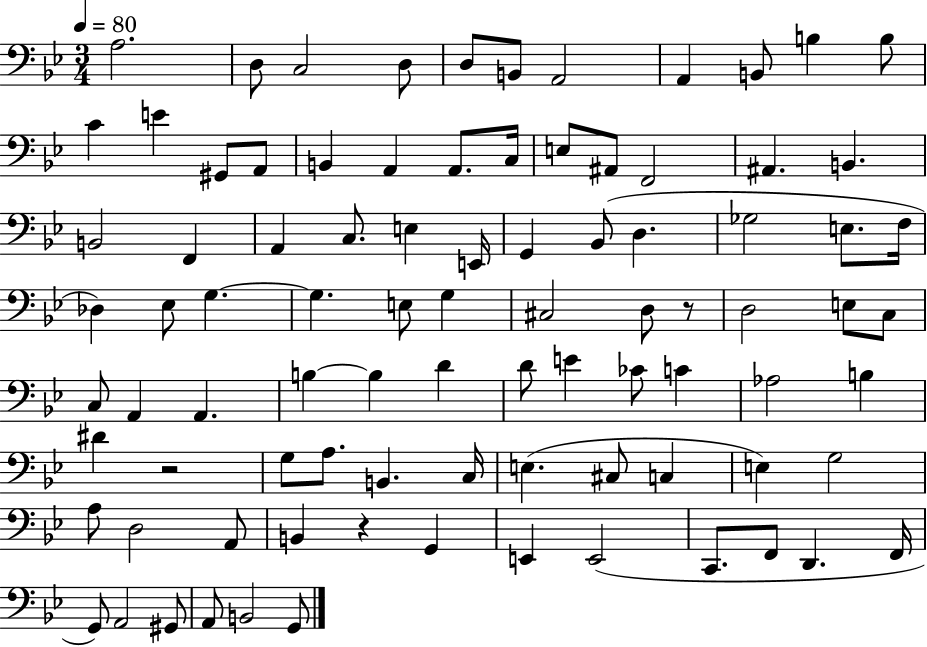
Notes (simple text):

A3/h. D3/e C3/h D3/e D3/e B2/e A2/h A2/q B2/e B3/q B3/e C4/q E4/q G#2/e A2/e B2/q A2/q A2/e. C3/s E3/e A#2/e F2/h A#2/q. B2/q. B2/h F2/q A2/q C3/e. E3/q E2/s G2/q Bb2/e D3/q. Gb3/h E3/e. F3/s Db3/q Eb3/e G3/q. G3/q. E3/e G3/q C#3/h D3/e R/e D3/h E3/e C3/e C3/e A2/q A2/q. B3/q B3/q D4/q D4/e E4/q Cb4/e C4/q Ab3/h B3/q D#4/q R/h G3/e A3/e. B2/q. C3/s E3/q. C#3/e C3/q E3/q G3/h A3/e D3/h A2/e B2/q R/q G2/q E2/q E2/h C2/e. F2/e D2/q. F2/s G2/e A2/h G#2/e A2/e B2/h G2/e